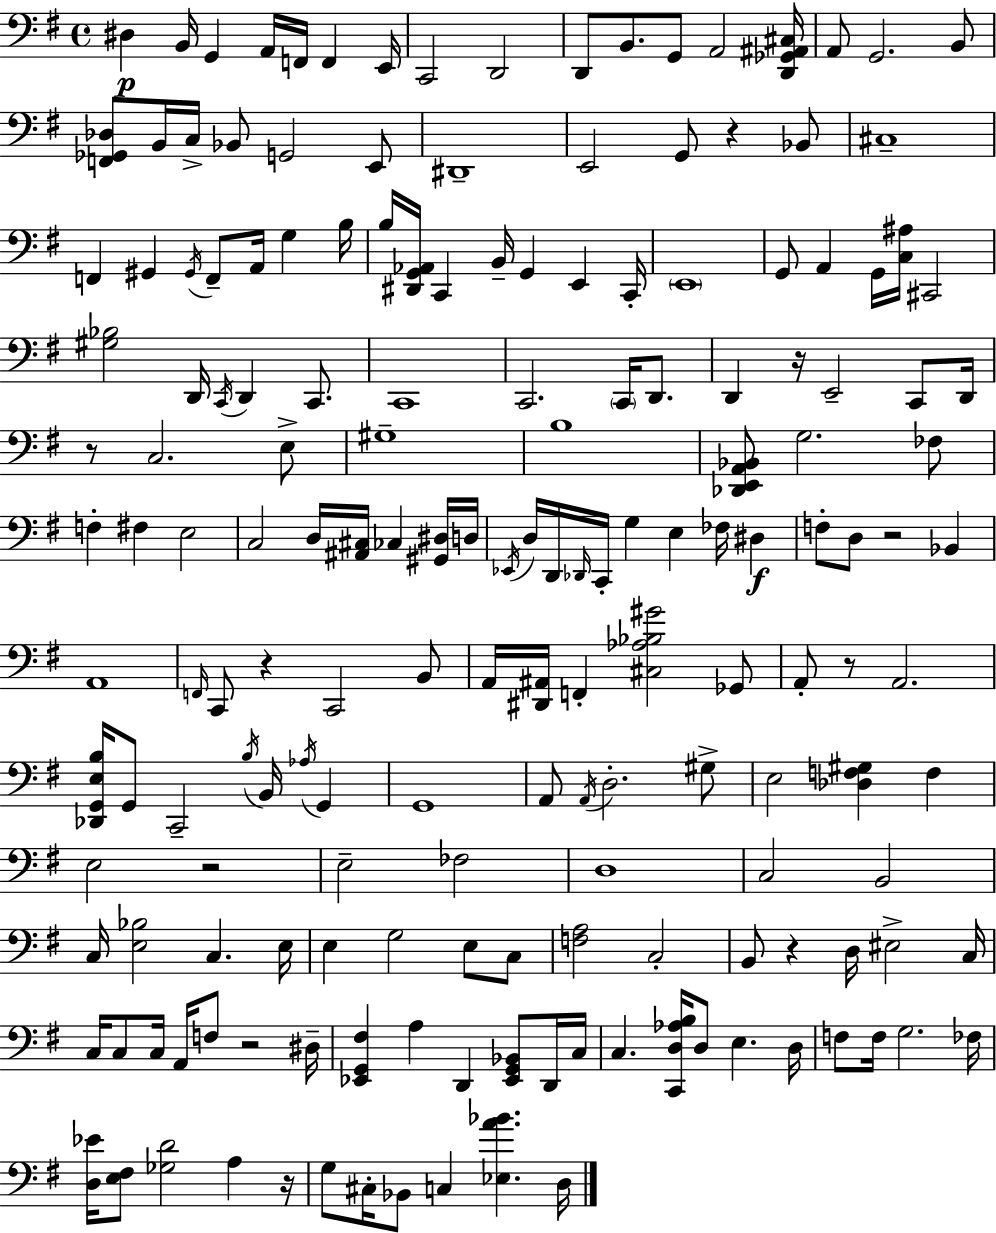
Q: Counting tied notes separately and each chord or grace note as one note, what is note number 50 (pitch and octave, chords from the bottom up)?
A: D2